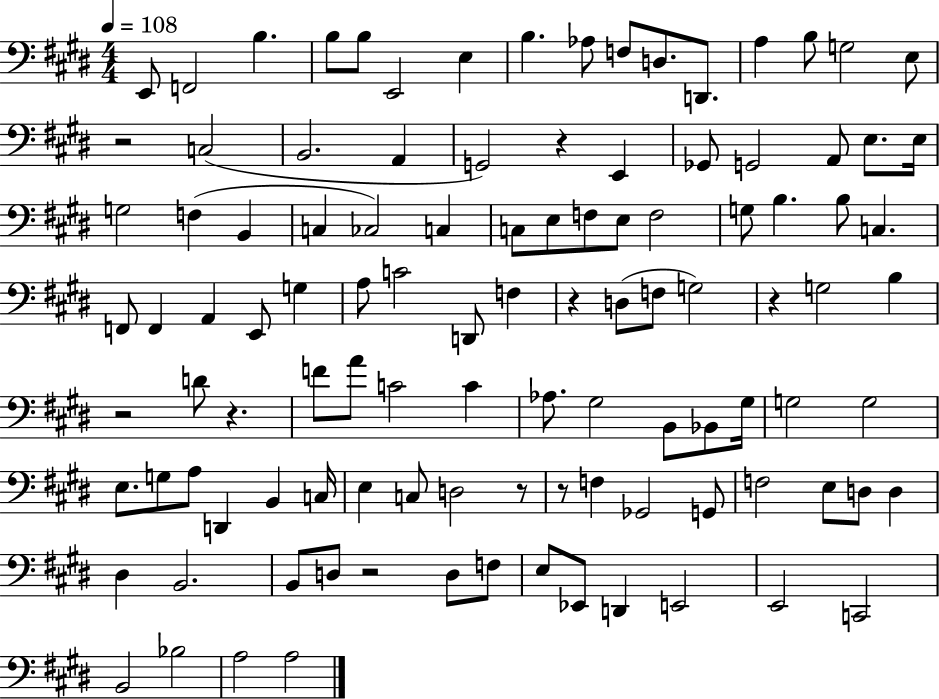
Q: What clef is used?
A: bass